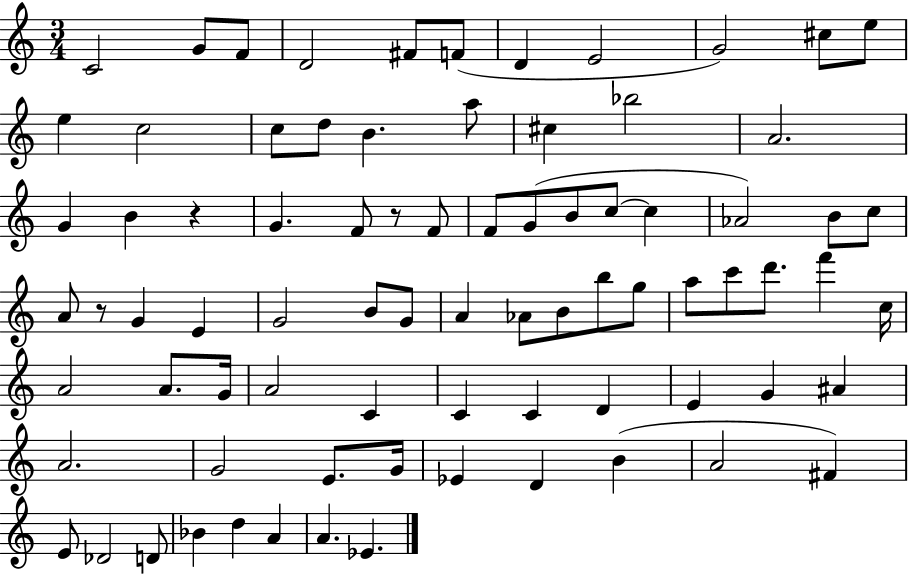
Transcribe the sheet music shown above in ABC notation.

X:1
T:
M:3/4
L:1/8
K:C
C4 G F | D4 ^F (=F | D2 E4 | G4) ^c e |
e2 c4 | c d B3 a | ^c2 _b4 | A6 |
G2 B2 z2 | G3 F z F | F (G B c- c2 | _A4) B c |
A z G2 E2 | G4 B G | A2 _A B b g | a c' d'3/2 f'2 c/2 |
A4 A3/2 G/2 | A4 C2 | C2 C2 D2 | E2 G2 ^A2 |
A6 | G4 E3/2 G/2 | _E2 D2 (B2 | A4 ^F2) |
E _D4 =D | _B2 d2 A2 | A3 _E3 |]